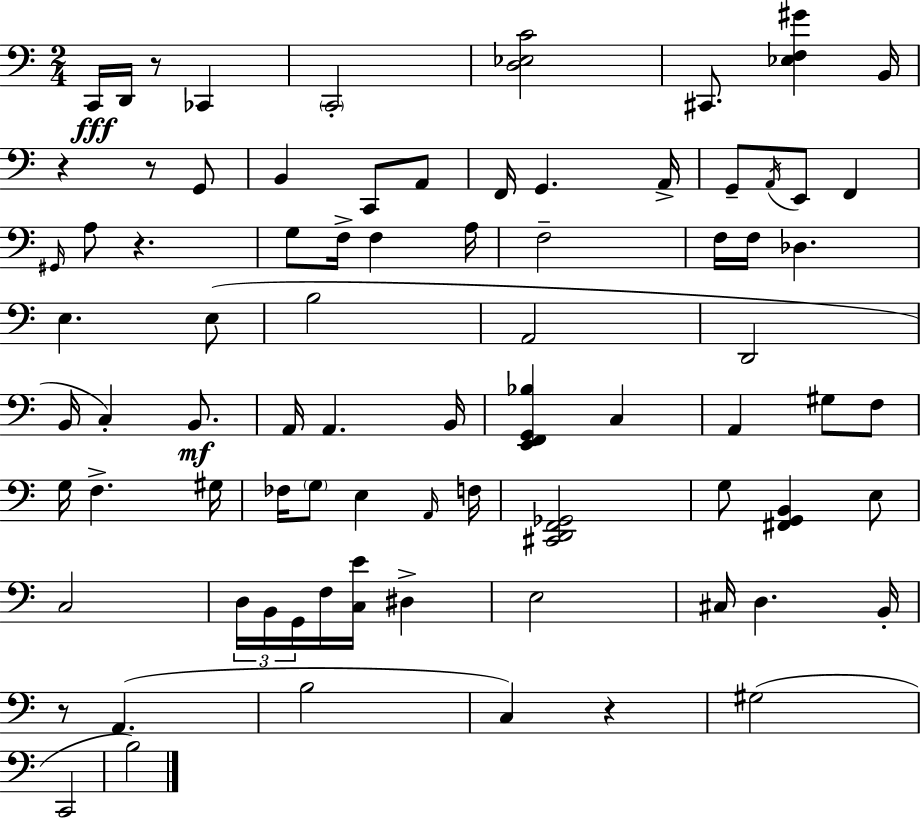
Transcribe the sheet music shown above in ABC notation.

X:1
T:
M:2/4
L:1/8
K:C clef=bass
!fff!C,,/2 D,,/2 z _C,,2 | .C,,4 | [D,_E,C]4 | ^C,,3/2 [_E,F,^G]2 B,,/2 |
z2 z G,, | B,,2 C,, A,, | F,,/2 G,,3 !accent!A,,/2 | !tenuto!G,, {/A,,/2} E,, F,,2 |
{^G,,/2} A, z3 | G, !accent!F,/2 F,2 A,/2 | !tenuto!F,4 | F,/2 F,/2 _D,3 |
E,3 (E, | B,4 | A,,4 | D,,4 |
B,,/2 .C,2) !mf!B,,3/2 | A,,/2 A,,3 B,,/2 | [E,,F,,G,,_B,]2 C,2 | A,,2 ^G, F, |
G,/2 !accent!F,3 ^G,/2 | _F,/2 G, E,2 {A,,/2} =F,/2 | [^C,,D,,F,,_G,,]4 | G, [^F,,G,,B,,]2 E, |
C,4 | (3D,/2 B,,/2 G,,/2 F,/2 [C,E]/2 !accent!^D,2 | E,4 | ^C,/2 D,3 .B,,/2 |
z (A,,3 | B,4 | C,2) z2 | (^G,4 |
C,,4 | B,4) |]